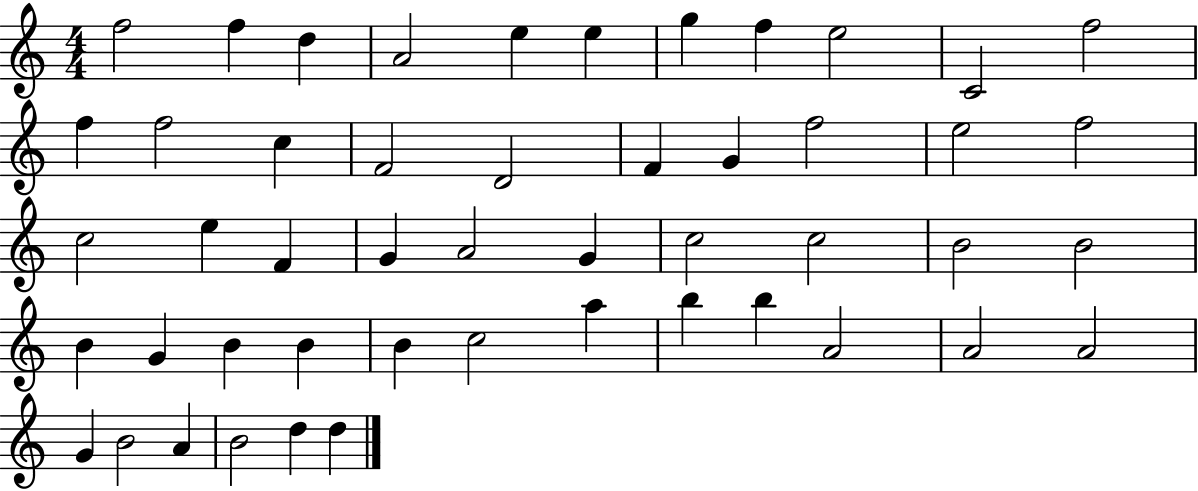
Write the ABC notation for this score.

X:1
T:
M:4/4
L:1/8
K:C
f4 f2 d2 | A4 e2 e2 | g2 f2 e4 | C4 f4 |
f2 f4 c2 | F4 D4 | F2 G2 f4 | e4 f4 |
c4 e2 F2 | G2 A4 G2 | c4 c4 | B4 B4 |
B2 G2 B2 B2 | B2 c4 a2 | b2 b2 A4 | A4 A4 |
G2 B4 A2 | B4 d2 d2 |]